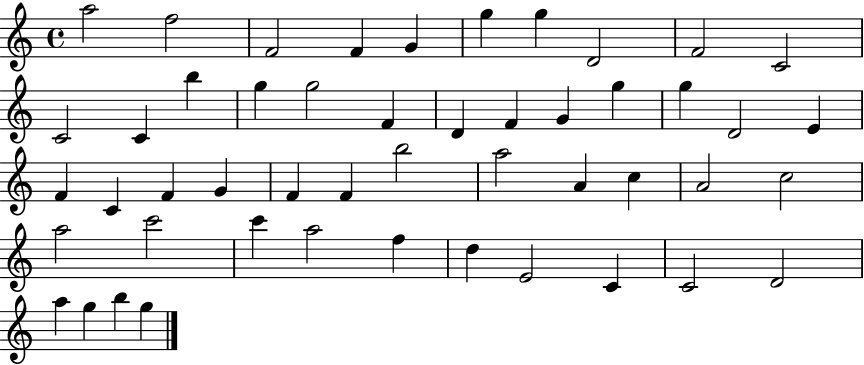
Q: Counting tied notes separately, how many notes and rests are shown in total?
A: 49